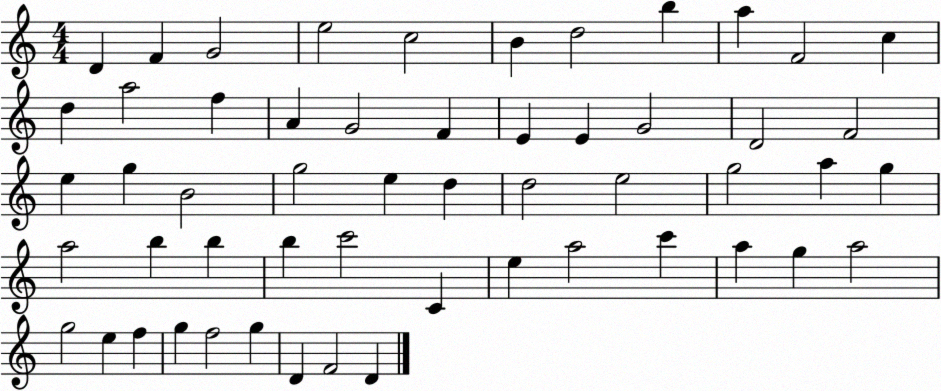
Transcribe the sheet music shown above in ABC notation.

X:1
T:
M:4/4
L:1/8
K:C
D2 F2 G4 | e4 c4 | B2 d4 b2 | a2 F4 c2 |
d2 a4 f2 | A2 G4 F2 | E2 E2 G4 | D4 F4 |
e2 g2 B4 | g4 e2 d2 | d4 e4 | g4 a2 g2 |
a4 b2 b2 | b2 c'4 C2 | e2 a4 c'2 | a2 g2 a4 |
g4 e2 f2 | g2 f4 g2 | D2 F4 D2 |]